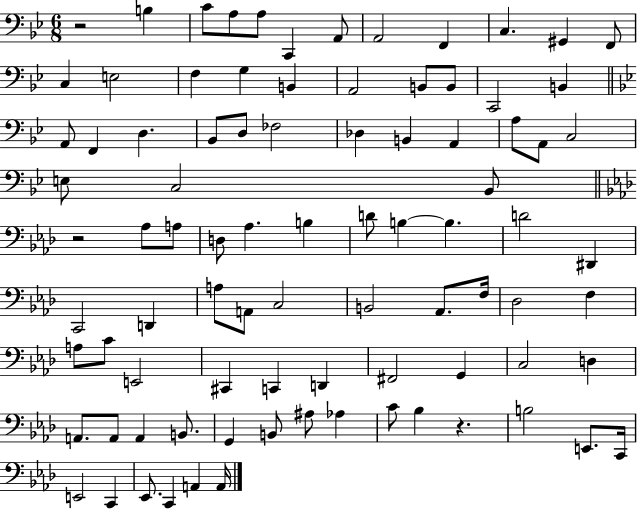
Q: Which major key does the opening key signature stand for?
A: Bb major